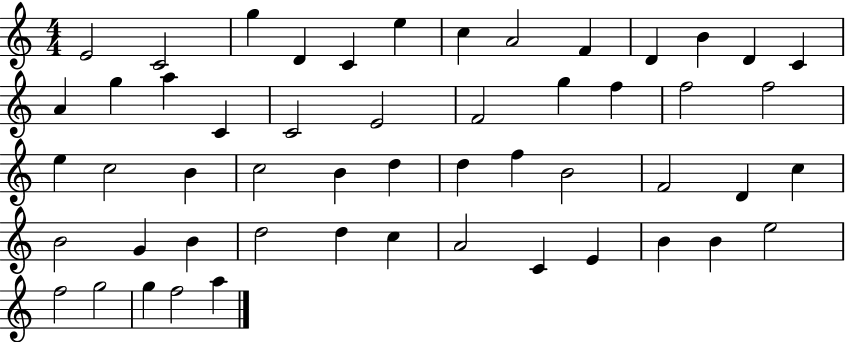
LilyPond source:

{
  \clef treble
  \numericTimeSignature
  \time 4/4
  \key c \major
  e'2 c'2 | g''4 d'4 c'4 e''4 | c''4 a'2 f'4 | d'4 b'4 d'4 c'4 | \break a'4 g''4 a''4 c'4 | c'2 e'2 | f'2 g''4 f''4 | f''2 f''2 | \break e''4 c''2 b'4 | c''2 b'4 d''4 | d''4 f''4 b'2 | f'2 d'4 c''4 | \break b'2 g'4 b'4 | d''2 d''4 c''4 | a'2 c'4 e'4 | b'4 b'4 e''2 | \break f''2 g''2 | g''4 f''2 a''4 | \bar "|."
}